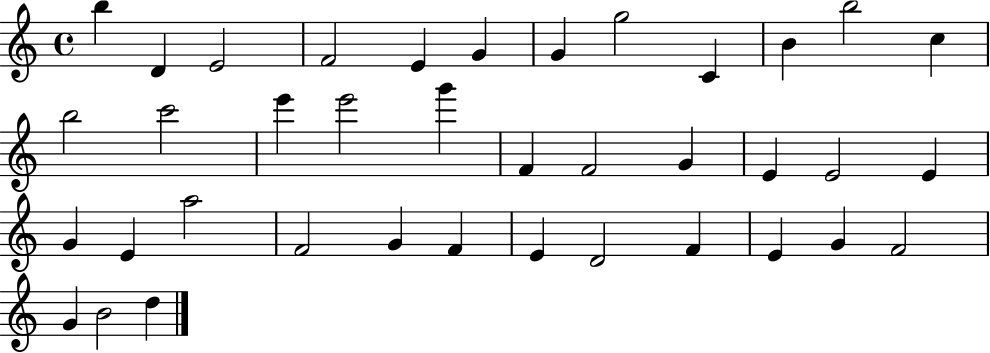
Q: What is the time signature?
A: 4/4